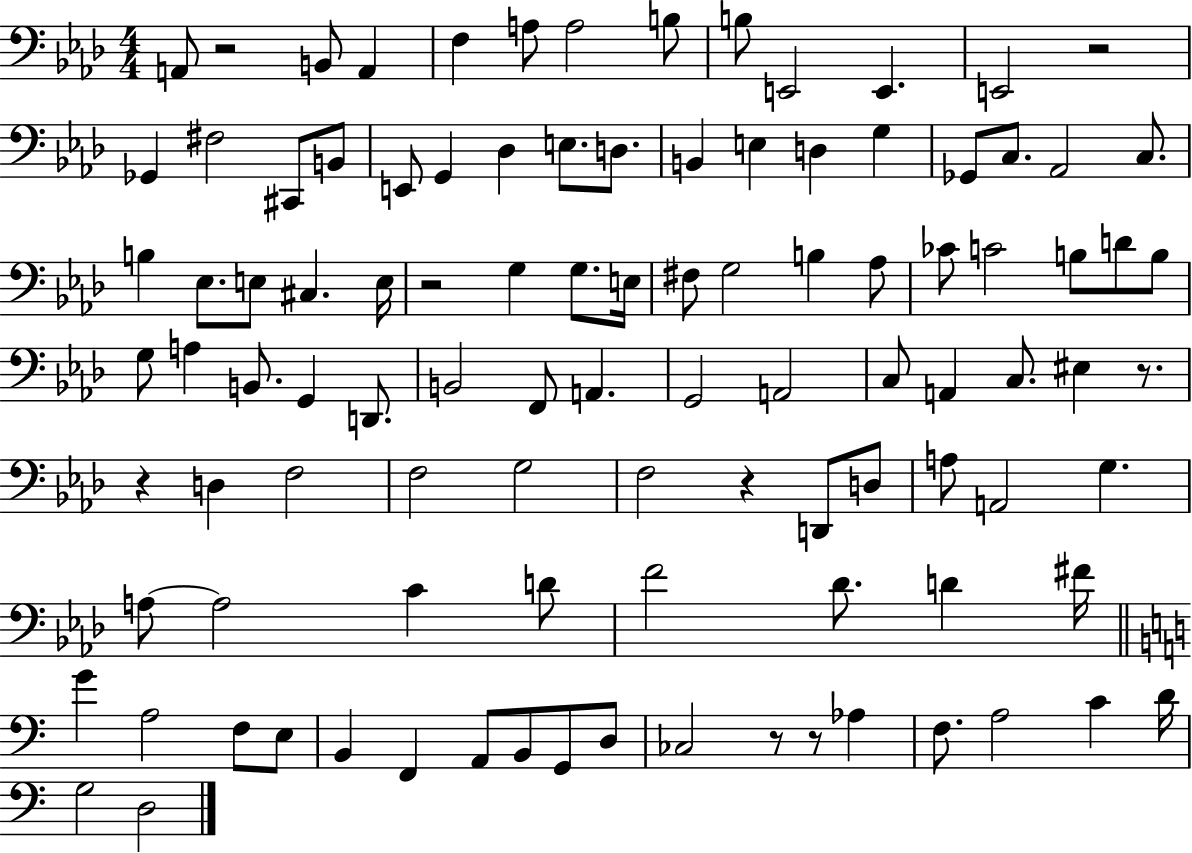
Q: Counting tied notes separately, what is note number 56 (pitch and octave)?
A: C3